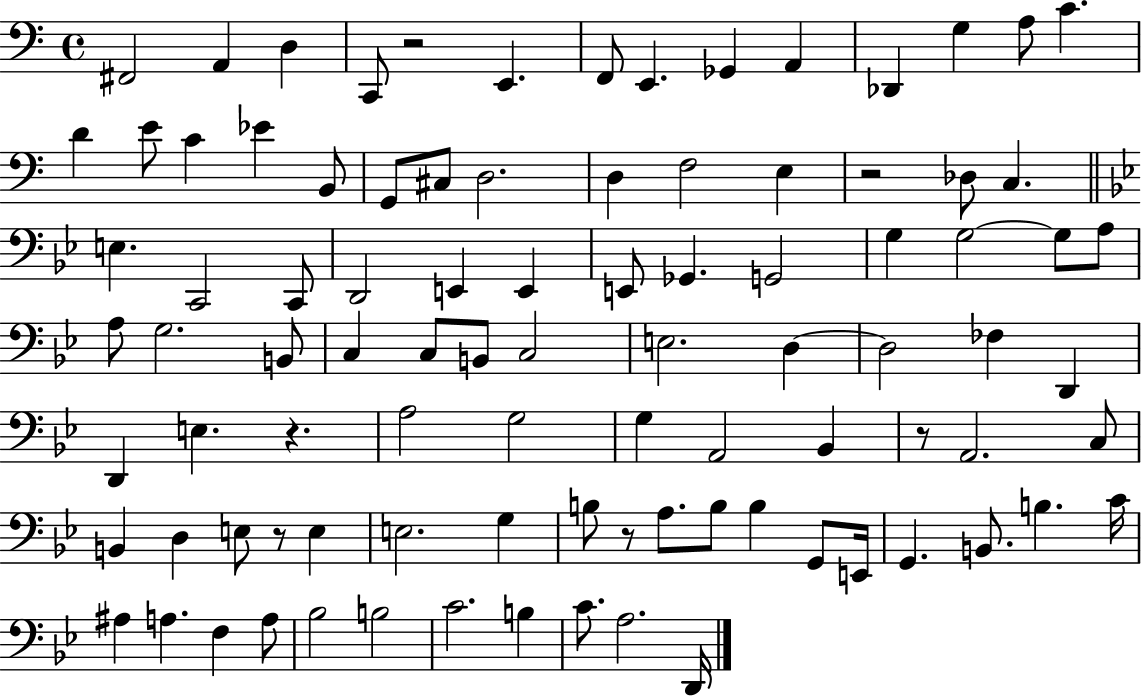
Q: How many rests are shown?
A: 6